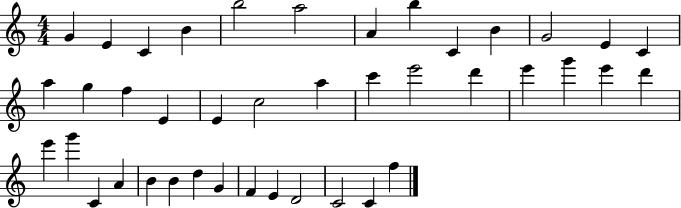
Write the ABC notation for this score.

X:1
T:
M:4/4
L:1/8
K:C
G2 E2 C2 B2 | b4 a4 | A2 b2 C2 B2 | G4 E2 C2 |
a2 g2 f2 E2 | E2 c4 a2 | c'2 e'4 d'2 | e'2 g'2 e'2 d'2 |
e'2 g'2 C2 A2 | B2 B2 d2 G2 | F2 E2 D4 | C4 C2 f2 |]